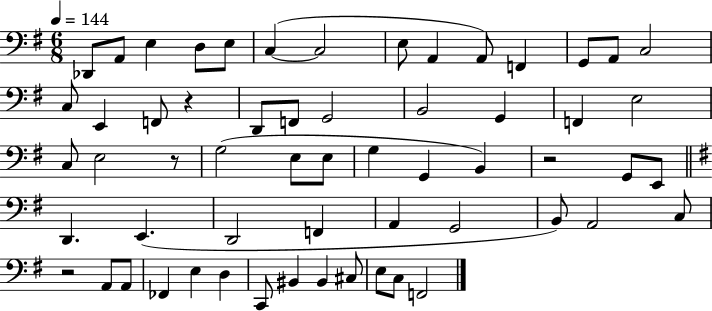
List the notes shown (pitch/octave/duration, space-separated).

Db2/e A2/e E3/q D3/e E3/e C3/q C3/h E3/e A2/q A2/e F2/q G2/e A2/e C3/h C3/e E2/q F2/e R/q D2/e F2/e G2/h B2/h G2/q F2/q E3/h C3/e E3/h R/e G3/h E3/e E3/e G3/q G2/q B2/q R/h G2/e E2/e D2/q. E2/q. D2/h F2/q A2/q G2/h B2/e A2/h C3/e R/h A2/e A2/e Fb2/q E3/q D3/q C2/e B#2/q B#2/q C#3/e E3/e C3/e F2/h